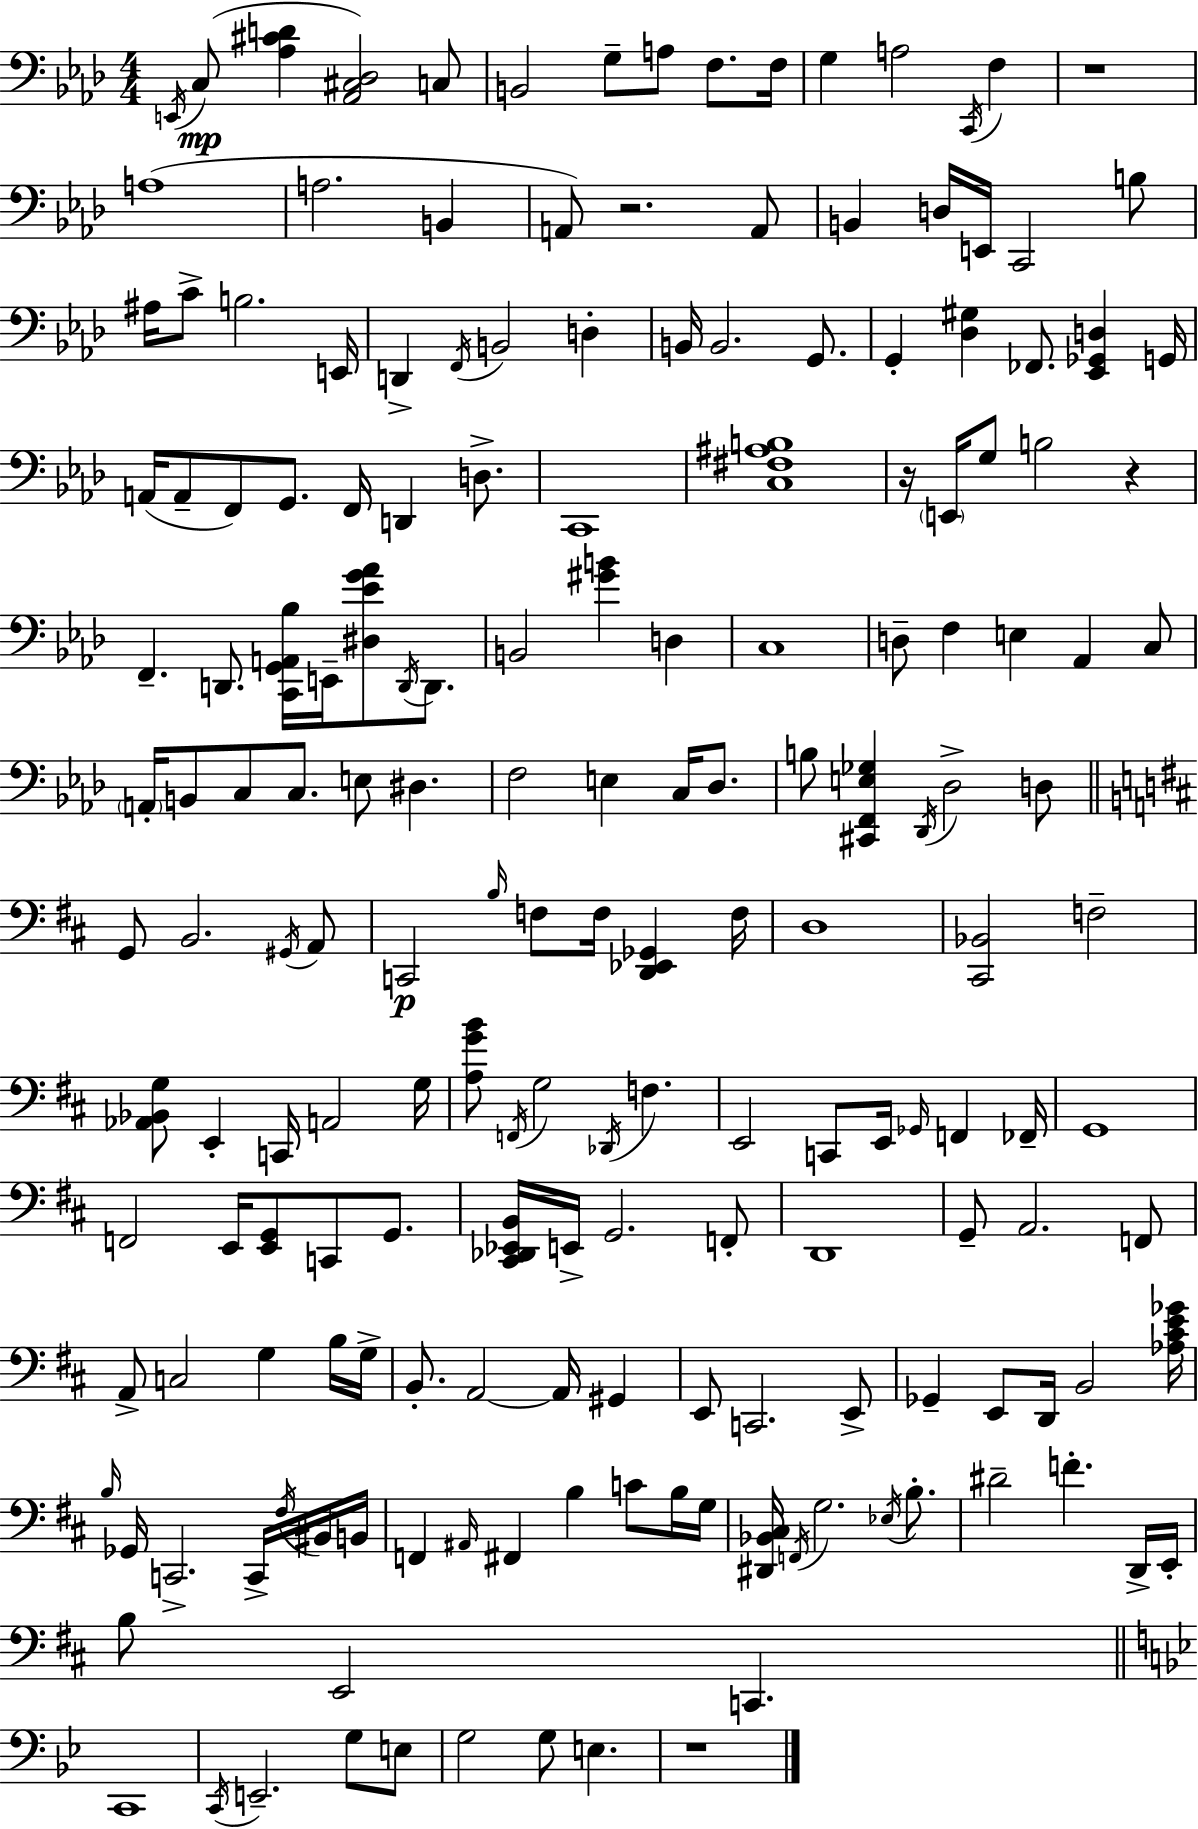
{E2/s} C3/e [Ab3,C#4,D4]/q [Ab2,C#3,Db3]/h C3/e B2/h G3/e A3/e F3/e. F3/s G3/q A3/h {C2/s} F3/q R/w A3/w A3/h. B2/q A2/e R/h. A2/e B2/q D3/s E2/s C2/h B3/e A#3/s C4/e B3/h. E2/s D2/q {F2/s} B2/h D3/q B2/s B2/h. G2/e. G2/q [Db3,G#3]/q Fb2/e. [Eb2,Gb2,D3]/q G2/s A2/s A2/e F2/e G2/e. F2/s D2/q D3/e. C2/w [C3,F#3,A#3,B3]/w R/s E2/s G3/e B3/h R/q F2/q. D2/e. [C2,G2,A2,Bb3]/s E2/s [D#3,Eb4,G4,Ab4]/e {D2/s} D2/e. B2/h [G#4,B4]/q D3/q C3/w D3/e F3/q E3/q Ab2/q C3/e A2/s B2/e C3/e C3/e. E3/e D#3/q. F3/h E3/q C3/s Db3/e. B3/e [C#2,F2,E3,Gb3]/q {Db2/s} Db3/h D3/e G2/e B2/h. {G#2/s} A2/e C2/h {B3/s} F3/e F3/s [D2,Eb2,Gb2]/q F3/s D3/w [C#2,Bb2]/h F3/h [Ab2,Bb2,G3]/e E2/q C2/s A2/h G3/s [A3,G4,B4]/e {F2/s} G3/h {Db2/s} F3/q. E2/h C2/e E2/s {Gb2/s} F2/q Fb2/s G2/w F2/h E2/s [E2,G2]/e C2/e G2/e. [C#2,Db2,Eb2,B2]/s E2/s G2/h. F2/e D2/w G2/e A2/h. F2/e A2/e C3/h G3/q B3/s G3/s B2/e. A2/h A2/s G#2/q E2/e C2/h. E2/e Gb2/q E2/e D2/s B2/h [Ab3,C#4,E4,Gb4]/s {B3/s} Gb2/s C2/h. C2/s {F#3/s} B#2/s B2/s F2/q {A#2/s} F#2/q B3/q C4/e B3/s G3/s [D#2,Bb2,C#3]/s {F2/s} G3/h. {Eb3/s} B3/e. D#4/h F4/q. D2/s E2/s B3/e E2/h C2/q. C2/w {C2/s} E2/h. G3/e E3/e G3/h G3/e E3/q. R/w